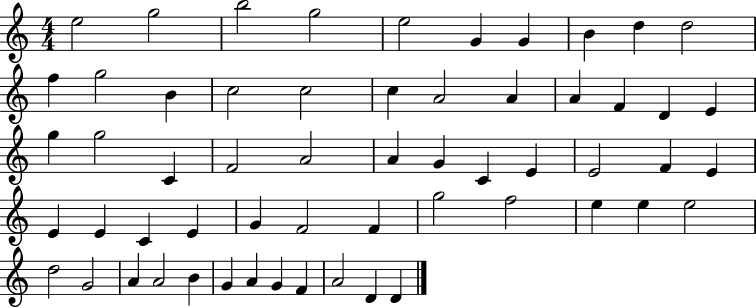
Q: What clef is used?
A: treble